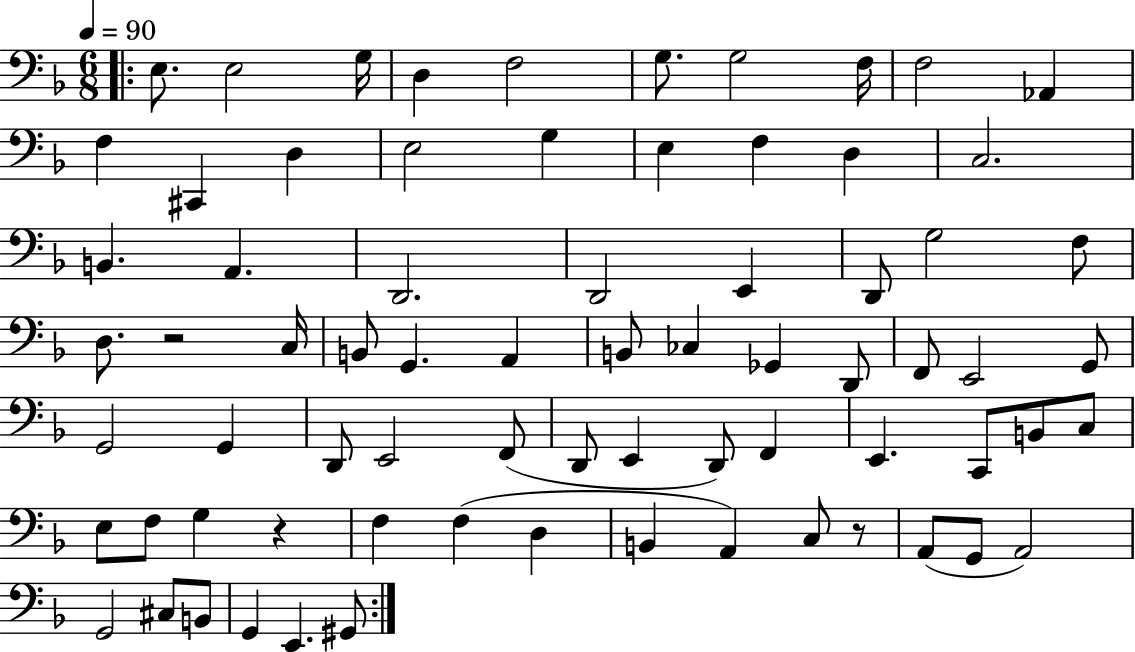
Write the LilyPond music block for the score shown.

{
  \clef bass
  \numericTimeSignature
  \time 6/8
  \key f \major
  \tempo 4 = 90
  \repeat volta 2 { \bar ".|:" e8. e2 g16 | d4 f2 | g8. g2 f16 | f2 aes,4 | \break f4 cis,4 d4 | e2 g4 | e4 f4 d4 | c2. | \break b,4. a,4. | d,2. | d,2 e,4 | d,8 g2 f8 | \break d8. r2 c16 | b,8 g,4. a,4 | b,8 ces4 ges,4 d,8 | f,8 e,2 g,8 | \break g,2 g,4 | d,8 e,2 f,8( | d,8 e,4 d,8) f,4 | e,4. c,8 b,8 c8 | \break e8 f8 g4 r4 | f4 f4( d4 | b,4 a,4) c8 r8 | a,8( g,8 a,2) | \break g,2 cis8 b,8 | g,4 e,4. gis,8 | }
}